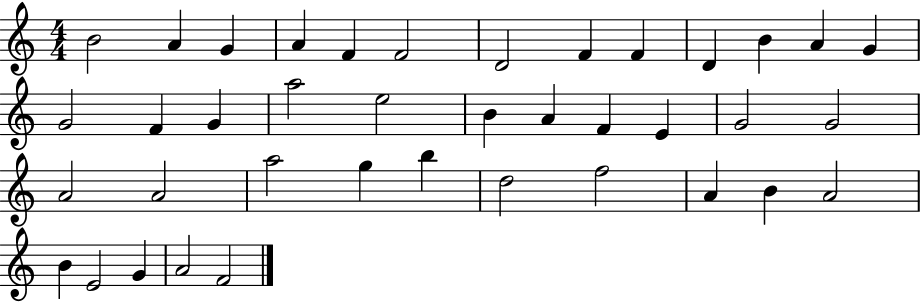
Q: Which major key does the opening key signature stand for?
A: C major